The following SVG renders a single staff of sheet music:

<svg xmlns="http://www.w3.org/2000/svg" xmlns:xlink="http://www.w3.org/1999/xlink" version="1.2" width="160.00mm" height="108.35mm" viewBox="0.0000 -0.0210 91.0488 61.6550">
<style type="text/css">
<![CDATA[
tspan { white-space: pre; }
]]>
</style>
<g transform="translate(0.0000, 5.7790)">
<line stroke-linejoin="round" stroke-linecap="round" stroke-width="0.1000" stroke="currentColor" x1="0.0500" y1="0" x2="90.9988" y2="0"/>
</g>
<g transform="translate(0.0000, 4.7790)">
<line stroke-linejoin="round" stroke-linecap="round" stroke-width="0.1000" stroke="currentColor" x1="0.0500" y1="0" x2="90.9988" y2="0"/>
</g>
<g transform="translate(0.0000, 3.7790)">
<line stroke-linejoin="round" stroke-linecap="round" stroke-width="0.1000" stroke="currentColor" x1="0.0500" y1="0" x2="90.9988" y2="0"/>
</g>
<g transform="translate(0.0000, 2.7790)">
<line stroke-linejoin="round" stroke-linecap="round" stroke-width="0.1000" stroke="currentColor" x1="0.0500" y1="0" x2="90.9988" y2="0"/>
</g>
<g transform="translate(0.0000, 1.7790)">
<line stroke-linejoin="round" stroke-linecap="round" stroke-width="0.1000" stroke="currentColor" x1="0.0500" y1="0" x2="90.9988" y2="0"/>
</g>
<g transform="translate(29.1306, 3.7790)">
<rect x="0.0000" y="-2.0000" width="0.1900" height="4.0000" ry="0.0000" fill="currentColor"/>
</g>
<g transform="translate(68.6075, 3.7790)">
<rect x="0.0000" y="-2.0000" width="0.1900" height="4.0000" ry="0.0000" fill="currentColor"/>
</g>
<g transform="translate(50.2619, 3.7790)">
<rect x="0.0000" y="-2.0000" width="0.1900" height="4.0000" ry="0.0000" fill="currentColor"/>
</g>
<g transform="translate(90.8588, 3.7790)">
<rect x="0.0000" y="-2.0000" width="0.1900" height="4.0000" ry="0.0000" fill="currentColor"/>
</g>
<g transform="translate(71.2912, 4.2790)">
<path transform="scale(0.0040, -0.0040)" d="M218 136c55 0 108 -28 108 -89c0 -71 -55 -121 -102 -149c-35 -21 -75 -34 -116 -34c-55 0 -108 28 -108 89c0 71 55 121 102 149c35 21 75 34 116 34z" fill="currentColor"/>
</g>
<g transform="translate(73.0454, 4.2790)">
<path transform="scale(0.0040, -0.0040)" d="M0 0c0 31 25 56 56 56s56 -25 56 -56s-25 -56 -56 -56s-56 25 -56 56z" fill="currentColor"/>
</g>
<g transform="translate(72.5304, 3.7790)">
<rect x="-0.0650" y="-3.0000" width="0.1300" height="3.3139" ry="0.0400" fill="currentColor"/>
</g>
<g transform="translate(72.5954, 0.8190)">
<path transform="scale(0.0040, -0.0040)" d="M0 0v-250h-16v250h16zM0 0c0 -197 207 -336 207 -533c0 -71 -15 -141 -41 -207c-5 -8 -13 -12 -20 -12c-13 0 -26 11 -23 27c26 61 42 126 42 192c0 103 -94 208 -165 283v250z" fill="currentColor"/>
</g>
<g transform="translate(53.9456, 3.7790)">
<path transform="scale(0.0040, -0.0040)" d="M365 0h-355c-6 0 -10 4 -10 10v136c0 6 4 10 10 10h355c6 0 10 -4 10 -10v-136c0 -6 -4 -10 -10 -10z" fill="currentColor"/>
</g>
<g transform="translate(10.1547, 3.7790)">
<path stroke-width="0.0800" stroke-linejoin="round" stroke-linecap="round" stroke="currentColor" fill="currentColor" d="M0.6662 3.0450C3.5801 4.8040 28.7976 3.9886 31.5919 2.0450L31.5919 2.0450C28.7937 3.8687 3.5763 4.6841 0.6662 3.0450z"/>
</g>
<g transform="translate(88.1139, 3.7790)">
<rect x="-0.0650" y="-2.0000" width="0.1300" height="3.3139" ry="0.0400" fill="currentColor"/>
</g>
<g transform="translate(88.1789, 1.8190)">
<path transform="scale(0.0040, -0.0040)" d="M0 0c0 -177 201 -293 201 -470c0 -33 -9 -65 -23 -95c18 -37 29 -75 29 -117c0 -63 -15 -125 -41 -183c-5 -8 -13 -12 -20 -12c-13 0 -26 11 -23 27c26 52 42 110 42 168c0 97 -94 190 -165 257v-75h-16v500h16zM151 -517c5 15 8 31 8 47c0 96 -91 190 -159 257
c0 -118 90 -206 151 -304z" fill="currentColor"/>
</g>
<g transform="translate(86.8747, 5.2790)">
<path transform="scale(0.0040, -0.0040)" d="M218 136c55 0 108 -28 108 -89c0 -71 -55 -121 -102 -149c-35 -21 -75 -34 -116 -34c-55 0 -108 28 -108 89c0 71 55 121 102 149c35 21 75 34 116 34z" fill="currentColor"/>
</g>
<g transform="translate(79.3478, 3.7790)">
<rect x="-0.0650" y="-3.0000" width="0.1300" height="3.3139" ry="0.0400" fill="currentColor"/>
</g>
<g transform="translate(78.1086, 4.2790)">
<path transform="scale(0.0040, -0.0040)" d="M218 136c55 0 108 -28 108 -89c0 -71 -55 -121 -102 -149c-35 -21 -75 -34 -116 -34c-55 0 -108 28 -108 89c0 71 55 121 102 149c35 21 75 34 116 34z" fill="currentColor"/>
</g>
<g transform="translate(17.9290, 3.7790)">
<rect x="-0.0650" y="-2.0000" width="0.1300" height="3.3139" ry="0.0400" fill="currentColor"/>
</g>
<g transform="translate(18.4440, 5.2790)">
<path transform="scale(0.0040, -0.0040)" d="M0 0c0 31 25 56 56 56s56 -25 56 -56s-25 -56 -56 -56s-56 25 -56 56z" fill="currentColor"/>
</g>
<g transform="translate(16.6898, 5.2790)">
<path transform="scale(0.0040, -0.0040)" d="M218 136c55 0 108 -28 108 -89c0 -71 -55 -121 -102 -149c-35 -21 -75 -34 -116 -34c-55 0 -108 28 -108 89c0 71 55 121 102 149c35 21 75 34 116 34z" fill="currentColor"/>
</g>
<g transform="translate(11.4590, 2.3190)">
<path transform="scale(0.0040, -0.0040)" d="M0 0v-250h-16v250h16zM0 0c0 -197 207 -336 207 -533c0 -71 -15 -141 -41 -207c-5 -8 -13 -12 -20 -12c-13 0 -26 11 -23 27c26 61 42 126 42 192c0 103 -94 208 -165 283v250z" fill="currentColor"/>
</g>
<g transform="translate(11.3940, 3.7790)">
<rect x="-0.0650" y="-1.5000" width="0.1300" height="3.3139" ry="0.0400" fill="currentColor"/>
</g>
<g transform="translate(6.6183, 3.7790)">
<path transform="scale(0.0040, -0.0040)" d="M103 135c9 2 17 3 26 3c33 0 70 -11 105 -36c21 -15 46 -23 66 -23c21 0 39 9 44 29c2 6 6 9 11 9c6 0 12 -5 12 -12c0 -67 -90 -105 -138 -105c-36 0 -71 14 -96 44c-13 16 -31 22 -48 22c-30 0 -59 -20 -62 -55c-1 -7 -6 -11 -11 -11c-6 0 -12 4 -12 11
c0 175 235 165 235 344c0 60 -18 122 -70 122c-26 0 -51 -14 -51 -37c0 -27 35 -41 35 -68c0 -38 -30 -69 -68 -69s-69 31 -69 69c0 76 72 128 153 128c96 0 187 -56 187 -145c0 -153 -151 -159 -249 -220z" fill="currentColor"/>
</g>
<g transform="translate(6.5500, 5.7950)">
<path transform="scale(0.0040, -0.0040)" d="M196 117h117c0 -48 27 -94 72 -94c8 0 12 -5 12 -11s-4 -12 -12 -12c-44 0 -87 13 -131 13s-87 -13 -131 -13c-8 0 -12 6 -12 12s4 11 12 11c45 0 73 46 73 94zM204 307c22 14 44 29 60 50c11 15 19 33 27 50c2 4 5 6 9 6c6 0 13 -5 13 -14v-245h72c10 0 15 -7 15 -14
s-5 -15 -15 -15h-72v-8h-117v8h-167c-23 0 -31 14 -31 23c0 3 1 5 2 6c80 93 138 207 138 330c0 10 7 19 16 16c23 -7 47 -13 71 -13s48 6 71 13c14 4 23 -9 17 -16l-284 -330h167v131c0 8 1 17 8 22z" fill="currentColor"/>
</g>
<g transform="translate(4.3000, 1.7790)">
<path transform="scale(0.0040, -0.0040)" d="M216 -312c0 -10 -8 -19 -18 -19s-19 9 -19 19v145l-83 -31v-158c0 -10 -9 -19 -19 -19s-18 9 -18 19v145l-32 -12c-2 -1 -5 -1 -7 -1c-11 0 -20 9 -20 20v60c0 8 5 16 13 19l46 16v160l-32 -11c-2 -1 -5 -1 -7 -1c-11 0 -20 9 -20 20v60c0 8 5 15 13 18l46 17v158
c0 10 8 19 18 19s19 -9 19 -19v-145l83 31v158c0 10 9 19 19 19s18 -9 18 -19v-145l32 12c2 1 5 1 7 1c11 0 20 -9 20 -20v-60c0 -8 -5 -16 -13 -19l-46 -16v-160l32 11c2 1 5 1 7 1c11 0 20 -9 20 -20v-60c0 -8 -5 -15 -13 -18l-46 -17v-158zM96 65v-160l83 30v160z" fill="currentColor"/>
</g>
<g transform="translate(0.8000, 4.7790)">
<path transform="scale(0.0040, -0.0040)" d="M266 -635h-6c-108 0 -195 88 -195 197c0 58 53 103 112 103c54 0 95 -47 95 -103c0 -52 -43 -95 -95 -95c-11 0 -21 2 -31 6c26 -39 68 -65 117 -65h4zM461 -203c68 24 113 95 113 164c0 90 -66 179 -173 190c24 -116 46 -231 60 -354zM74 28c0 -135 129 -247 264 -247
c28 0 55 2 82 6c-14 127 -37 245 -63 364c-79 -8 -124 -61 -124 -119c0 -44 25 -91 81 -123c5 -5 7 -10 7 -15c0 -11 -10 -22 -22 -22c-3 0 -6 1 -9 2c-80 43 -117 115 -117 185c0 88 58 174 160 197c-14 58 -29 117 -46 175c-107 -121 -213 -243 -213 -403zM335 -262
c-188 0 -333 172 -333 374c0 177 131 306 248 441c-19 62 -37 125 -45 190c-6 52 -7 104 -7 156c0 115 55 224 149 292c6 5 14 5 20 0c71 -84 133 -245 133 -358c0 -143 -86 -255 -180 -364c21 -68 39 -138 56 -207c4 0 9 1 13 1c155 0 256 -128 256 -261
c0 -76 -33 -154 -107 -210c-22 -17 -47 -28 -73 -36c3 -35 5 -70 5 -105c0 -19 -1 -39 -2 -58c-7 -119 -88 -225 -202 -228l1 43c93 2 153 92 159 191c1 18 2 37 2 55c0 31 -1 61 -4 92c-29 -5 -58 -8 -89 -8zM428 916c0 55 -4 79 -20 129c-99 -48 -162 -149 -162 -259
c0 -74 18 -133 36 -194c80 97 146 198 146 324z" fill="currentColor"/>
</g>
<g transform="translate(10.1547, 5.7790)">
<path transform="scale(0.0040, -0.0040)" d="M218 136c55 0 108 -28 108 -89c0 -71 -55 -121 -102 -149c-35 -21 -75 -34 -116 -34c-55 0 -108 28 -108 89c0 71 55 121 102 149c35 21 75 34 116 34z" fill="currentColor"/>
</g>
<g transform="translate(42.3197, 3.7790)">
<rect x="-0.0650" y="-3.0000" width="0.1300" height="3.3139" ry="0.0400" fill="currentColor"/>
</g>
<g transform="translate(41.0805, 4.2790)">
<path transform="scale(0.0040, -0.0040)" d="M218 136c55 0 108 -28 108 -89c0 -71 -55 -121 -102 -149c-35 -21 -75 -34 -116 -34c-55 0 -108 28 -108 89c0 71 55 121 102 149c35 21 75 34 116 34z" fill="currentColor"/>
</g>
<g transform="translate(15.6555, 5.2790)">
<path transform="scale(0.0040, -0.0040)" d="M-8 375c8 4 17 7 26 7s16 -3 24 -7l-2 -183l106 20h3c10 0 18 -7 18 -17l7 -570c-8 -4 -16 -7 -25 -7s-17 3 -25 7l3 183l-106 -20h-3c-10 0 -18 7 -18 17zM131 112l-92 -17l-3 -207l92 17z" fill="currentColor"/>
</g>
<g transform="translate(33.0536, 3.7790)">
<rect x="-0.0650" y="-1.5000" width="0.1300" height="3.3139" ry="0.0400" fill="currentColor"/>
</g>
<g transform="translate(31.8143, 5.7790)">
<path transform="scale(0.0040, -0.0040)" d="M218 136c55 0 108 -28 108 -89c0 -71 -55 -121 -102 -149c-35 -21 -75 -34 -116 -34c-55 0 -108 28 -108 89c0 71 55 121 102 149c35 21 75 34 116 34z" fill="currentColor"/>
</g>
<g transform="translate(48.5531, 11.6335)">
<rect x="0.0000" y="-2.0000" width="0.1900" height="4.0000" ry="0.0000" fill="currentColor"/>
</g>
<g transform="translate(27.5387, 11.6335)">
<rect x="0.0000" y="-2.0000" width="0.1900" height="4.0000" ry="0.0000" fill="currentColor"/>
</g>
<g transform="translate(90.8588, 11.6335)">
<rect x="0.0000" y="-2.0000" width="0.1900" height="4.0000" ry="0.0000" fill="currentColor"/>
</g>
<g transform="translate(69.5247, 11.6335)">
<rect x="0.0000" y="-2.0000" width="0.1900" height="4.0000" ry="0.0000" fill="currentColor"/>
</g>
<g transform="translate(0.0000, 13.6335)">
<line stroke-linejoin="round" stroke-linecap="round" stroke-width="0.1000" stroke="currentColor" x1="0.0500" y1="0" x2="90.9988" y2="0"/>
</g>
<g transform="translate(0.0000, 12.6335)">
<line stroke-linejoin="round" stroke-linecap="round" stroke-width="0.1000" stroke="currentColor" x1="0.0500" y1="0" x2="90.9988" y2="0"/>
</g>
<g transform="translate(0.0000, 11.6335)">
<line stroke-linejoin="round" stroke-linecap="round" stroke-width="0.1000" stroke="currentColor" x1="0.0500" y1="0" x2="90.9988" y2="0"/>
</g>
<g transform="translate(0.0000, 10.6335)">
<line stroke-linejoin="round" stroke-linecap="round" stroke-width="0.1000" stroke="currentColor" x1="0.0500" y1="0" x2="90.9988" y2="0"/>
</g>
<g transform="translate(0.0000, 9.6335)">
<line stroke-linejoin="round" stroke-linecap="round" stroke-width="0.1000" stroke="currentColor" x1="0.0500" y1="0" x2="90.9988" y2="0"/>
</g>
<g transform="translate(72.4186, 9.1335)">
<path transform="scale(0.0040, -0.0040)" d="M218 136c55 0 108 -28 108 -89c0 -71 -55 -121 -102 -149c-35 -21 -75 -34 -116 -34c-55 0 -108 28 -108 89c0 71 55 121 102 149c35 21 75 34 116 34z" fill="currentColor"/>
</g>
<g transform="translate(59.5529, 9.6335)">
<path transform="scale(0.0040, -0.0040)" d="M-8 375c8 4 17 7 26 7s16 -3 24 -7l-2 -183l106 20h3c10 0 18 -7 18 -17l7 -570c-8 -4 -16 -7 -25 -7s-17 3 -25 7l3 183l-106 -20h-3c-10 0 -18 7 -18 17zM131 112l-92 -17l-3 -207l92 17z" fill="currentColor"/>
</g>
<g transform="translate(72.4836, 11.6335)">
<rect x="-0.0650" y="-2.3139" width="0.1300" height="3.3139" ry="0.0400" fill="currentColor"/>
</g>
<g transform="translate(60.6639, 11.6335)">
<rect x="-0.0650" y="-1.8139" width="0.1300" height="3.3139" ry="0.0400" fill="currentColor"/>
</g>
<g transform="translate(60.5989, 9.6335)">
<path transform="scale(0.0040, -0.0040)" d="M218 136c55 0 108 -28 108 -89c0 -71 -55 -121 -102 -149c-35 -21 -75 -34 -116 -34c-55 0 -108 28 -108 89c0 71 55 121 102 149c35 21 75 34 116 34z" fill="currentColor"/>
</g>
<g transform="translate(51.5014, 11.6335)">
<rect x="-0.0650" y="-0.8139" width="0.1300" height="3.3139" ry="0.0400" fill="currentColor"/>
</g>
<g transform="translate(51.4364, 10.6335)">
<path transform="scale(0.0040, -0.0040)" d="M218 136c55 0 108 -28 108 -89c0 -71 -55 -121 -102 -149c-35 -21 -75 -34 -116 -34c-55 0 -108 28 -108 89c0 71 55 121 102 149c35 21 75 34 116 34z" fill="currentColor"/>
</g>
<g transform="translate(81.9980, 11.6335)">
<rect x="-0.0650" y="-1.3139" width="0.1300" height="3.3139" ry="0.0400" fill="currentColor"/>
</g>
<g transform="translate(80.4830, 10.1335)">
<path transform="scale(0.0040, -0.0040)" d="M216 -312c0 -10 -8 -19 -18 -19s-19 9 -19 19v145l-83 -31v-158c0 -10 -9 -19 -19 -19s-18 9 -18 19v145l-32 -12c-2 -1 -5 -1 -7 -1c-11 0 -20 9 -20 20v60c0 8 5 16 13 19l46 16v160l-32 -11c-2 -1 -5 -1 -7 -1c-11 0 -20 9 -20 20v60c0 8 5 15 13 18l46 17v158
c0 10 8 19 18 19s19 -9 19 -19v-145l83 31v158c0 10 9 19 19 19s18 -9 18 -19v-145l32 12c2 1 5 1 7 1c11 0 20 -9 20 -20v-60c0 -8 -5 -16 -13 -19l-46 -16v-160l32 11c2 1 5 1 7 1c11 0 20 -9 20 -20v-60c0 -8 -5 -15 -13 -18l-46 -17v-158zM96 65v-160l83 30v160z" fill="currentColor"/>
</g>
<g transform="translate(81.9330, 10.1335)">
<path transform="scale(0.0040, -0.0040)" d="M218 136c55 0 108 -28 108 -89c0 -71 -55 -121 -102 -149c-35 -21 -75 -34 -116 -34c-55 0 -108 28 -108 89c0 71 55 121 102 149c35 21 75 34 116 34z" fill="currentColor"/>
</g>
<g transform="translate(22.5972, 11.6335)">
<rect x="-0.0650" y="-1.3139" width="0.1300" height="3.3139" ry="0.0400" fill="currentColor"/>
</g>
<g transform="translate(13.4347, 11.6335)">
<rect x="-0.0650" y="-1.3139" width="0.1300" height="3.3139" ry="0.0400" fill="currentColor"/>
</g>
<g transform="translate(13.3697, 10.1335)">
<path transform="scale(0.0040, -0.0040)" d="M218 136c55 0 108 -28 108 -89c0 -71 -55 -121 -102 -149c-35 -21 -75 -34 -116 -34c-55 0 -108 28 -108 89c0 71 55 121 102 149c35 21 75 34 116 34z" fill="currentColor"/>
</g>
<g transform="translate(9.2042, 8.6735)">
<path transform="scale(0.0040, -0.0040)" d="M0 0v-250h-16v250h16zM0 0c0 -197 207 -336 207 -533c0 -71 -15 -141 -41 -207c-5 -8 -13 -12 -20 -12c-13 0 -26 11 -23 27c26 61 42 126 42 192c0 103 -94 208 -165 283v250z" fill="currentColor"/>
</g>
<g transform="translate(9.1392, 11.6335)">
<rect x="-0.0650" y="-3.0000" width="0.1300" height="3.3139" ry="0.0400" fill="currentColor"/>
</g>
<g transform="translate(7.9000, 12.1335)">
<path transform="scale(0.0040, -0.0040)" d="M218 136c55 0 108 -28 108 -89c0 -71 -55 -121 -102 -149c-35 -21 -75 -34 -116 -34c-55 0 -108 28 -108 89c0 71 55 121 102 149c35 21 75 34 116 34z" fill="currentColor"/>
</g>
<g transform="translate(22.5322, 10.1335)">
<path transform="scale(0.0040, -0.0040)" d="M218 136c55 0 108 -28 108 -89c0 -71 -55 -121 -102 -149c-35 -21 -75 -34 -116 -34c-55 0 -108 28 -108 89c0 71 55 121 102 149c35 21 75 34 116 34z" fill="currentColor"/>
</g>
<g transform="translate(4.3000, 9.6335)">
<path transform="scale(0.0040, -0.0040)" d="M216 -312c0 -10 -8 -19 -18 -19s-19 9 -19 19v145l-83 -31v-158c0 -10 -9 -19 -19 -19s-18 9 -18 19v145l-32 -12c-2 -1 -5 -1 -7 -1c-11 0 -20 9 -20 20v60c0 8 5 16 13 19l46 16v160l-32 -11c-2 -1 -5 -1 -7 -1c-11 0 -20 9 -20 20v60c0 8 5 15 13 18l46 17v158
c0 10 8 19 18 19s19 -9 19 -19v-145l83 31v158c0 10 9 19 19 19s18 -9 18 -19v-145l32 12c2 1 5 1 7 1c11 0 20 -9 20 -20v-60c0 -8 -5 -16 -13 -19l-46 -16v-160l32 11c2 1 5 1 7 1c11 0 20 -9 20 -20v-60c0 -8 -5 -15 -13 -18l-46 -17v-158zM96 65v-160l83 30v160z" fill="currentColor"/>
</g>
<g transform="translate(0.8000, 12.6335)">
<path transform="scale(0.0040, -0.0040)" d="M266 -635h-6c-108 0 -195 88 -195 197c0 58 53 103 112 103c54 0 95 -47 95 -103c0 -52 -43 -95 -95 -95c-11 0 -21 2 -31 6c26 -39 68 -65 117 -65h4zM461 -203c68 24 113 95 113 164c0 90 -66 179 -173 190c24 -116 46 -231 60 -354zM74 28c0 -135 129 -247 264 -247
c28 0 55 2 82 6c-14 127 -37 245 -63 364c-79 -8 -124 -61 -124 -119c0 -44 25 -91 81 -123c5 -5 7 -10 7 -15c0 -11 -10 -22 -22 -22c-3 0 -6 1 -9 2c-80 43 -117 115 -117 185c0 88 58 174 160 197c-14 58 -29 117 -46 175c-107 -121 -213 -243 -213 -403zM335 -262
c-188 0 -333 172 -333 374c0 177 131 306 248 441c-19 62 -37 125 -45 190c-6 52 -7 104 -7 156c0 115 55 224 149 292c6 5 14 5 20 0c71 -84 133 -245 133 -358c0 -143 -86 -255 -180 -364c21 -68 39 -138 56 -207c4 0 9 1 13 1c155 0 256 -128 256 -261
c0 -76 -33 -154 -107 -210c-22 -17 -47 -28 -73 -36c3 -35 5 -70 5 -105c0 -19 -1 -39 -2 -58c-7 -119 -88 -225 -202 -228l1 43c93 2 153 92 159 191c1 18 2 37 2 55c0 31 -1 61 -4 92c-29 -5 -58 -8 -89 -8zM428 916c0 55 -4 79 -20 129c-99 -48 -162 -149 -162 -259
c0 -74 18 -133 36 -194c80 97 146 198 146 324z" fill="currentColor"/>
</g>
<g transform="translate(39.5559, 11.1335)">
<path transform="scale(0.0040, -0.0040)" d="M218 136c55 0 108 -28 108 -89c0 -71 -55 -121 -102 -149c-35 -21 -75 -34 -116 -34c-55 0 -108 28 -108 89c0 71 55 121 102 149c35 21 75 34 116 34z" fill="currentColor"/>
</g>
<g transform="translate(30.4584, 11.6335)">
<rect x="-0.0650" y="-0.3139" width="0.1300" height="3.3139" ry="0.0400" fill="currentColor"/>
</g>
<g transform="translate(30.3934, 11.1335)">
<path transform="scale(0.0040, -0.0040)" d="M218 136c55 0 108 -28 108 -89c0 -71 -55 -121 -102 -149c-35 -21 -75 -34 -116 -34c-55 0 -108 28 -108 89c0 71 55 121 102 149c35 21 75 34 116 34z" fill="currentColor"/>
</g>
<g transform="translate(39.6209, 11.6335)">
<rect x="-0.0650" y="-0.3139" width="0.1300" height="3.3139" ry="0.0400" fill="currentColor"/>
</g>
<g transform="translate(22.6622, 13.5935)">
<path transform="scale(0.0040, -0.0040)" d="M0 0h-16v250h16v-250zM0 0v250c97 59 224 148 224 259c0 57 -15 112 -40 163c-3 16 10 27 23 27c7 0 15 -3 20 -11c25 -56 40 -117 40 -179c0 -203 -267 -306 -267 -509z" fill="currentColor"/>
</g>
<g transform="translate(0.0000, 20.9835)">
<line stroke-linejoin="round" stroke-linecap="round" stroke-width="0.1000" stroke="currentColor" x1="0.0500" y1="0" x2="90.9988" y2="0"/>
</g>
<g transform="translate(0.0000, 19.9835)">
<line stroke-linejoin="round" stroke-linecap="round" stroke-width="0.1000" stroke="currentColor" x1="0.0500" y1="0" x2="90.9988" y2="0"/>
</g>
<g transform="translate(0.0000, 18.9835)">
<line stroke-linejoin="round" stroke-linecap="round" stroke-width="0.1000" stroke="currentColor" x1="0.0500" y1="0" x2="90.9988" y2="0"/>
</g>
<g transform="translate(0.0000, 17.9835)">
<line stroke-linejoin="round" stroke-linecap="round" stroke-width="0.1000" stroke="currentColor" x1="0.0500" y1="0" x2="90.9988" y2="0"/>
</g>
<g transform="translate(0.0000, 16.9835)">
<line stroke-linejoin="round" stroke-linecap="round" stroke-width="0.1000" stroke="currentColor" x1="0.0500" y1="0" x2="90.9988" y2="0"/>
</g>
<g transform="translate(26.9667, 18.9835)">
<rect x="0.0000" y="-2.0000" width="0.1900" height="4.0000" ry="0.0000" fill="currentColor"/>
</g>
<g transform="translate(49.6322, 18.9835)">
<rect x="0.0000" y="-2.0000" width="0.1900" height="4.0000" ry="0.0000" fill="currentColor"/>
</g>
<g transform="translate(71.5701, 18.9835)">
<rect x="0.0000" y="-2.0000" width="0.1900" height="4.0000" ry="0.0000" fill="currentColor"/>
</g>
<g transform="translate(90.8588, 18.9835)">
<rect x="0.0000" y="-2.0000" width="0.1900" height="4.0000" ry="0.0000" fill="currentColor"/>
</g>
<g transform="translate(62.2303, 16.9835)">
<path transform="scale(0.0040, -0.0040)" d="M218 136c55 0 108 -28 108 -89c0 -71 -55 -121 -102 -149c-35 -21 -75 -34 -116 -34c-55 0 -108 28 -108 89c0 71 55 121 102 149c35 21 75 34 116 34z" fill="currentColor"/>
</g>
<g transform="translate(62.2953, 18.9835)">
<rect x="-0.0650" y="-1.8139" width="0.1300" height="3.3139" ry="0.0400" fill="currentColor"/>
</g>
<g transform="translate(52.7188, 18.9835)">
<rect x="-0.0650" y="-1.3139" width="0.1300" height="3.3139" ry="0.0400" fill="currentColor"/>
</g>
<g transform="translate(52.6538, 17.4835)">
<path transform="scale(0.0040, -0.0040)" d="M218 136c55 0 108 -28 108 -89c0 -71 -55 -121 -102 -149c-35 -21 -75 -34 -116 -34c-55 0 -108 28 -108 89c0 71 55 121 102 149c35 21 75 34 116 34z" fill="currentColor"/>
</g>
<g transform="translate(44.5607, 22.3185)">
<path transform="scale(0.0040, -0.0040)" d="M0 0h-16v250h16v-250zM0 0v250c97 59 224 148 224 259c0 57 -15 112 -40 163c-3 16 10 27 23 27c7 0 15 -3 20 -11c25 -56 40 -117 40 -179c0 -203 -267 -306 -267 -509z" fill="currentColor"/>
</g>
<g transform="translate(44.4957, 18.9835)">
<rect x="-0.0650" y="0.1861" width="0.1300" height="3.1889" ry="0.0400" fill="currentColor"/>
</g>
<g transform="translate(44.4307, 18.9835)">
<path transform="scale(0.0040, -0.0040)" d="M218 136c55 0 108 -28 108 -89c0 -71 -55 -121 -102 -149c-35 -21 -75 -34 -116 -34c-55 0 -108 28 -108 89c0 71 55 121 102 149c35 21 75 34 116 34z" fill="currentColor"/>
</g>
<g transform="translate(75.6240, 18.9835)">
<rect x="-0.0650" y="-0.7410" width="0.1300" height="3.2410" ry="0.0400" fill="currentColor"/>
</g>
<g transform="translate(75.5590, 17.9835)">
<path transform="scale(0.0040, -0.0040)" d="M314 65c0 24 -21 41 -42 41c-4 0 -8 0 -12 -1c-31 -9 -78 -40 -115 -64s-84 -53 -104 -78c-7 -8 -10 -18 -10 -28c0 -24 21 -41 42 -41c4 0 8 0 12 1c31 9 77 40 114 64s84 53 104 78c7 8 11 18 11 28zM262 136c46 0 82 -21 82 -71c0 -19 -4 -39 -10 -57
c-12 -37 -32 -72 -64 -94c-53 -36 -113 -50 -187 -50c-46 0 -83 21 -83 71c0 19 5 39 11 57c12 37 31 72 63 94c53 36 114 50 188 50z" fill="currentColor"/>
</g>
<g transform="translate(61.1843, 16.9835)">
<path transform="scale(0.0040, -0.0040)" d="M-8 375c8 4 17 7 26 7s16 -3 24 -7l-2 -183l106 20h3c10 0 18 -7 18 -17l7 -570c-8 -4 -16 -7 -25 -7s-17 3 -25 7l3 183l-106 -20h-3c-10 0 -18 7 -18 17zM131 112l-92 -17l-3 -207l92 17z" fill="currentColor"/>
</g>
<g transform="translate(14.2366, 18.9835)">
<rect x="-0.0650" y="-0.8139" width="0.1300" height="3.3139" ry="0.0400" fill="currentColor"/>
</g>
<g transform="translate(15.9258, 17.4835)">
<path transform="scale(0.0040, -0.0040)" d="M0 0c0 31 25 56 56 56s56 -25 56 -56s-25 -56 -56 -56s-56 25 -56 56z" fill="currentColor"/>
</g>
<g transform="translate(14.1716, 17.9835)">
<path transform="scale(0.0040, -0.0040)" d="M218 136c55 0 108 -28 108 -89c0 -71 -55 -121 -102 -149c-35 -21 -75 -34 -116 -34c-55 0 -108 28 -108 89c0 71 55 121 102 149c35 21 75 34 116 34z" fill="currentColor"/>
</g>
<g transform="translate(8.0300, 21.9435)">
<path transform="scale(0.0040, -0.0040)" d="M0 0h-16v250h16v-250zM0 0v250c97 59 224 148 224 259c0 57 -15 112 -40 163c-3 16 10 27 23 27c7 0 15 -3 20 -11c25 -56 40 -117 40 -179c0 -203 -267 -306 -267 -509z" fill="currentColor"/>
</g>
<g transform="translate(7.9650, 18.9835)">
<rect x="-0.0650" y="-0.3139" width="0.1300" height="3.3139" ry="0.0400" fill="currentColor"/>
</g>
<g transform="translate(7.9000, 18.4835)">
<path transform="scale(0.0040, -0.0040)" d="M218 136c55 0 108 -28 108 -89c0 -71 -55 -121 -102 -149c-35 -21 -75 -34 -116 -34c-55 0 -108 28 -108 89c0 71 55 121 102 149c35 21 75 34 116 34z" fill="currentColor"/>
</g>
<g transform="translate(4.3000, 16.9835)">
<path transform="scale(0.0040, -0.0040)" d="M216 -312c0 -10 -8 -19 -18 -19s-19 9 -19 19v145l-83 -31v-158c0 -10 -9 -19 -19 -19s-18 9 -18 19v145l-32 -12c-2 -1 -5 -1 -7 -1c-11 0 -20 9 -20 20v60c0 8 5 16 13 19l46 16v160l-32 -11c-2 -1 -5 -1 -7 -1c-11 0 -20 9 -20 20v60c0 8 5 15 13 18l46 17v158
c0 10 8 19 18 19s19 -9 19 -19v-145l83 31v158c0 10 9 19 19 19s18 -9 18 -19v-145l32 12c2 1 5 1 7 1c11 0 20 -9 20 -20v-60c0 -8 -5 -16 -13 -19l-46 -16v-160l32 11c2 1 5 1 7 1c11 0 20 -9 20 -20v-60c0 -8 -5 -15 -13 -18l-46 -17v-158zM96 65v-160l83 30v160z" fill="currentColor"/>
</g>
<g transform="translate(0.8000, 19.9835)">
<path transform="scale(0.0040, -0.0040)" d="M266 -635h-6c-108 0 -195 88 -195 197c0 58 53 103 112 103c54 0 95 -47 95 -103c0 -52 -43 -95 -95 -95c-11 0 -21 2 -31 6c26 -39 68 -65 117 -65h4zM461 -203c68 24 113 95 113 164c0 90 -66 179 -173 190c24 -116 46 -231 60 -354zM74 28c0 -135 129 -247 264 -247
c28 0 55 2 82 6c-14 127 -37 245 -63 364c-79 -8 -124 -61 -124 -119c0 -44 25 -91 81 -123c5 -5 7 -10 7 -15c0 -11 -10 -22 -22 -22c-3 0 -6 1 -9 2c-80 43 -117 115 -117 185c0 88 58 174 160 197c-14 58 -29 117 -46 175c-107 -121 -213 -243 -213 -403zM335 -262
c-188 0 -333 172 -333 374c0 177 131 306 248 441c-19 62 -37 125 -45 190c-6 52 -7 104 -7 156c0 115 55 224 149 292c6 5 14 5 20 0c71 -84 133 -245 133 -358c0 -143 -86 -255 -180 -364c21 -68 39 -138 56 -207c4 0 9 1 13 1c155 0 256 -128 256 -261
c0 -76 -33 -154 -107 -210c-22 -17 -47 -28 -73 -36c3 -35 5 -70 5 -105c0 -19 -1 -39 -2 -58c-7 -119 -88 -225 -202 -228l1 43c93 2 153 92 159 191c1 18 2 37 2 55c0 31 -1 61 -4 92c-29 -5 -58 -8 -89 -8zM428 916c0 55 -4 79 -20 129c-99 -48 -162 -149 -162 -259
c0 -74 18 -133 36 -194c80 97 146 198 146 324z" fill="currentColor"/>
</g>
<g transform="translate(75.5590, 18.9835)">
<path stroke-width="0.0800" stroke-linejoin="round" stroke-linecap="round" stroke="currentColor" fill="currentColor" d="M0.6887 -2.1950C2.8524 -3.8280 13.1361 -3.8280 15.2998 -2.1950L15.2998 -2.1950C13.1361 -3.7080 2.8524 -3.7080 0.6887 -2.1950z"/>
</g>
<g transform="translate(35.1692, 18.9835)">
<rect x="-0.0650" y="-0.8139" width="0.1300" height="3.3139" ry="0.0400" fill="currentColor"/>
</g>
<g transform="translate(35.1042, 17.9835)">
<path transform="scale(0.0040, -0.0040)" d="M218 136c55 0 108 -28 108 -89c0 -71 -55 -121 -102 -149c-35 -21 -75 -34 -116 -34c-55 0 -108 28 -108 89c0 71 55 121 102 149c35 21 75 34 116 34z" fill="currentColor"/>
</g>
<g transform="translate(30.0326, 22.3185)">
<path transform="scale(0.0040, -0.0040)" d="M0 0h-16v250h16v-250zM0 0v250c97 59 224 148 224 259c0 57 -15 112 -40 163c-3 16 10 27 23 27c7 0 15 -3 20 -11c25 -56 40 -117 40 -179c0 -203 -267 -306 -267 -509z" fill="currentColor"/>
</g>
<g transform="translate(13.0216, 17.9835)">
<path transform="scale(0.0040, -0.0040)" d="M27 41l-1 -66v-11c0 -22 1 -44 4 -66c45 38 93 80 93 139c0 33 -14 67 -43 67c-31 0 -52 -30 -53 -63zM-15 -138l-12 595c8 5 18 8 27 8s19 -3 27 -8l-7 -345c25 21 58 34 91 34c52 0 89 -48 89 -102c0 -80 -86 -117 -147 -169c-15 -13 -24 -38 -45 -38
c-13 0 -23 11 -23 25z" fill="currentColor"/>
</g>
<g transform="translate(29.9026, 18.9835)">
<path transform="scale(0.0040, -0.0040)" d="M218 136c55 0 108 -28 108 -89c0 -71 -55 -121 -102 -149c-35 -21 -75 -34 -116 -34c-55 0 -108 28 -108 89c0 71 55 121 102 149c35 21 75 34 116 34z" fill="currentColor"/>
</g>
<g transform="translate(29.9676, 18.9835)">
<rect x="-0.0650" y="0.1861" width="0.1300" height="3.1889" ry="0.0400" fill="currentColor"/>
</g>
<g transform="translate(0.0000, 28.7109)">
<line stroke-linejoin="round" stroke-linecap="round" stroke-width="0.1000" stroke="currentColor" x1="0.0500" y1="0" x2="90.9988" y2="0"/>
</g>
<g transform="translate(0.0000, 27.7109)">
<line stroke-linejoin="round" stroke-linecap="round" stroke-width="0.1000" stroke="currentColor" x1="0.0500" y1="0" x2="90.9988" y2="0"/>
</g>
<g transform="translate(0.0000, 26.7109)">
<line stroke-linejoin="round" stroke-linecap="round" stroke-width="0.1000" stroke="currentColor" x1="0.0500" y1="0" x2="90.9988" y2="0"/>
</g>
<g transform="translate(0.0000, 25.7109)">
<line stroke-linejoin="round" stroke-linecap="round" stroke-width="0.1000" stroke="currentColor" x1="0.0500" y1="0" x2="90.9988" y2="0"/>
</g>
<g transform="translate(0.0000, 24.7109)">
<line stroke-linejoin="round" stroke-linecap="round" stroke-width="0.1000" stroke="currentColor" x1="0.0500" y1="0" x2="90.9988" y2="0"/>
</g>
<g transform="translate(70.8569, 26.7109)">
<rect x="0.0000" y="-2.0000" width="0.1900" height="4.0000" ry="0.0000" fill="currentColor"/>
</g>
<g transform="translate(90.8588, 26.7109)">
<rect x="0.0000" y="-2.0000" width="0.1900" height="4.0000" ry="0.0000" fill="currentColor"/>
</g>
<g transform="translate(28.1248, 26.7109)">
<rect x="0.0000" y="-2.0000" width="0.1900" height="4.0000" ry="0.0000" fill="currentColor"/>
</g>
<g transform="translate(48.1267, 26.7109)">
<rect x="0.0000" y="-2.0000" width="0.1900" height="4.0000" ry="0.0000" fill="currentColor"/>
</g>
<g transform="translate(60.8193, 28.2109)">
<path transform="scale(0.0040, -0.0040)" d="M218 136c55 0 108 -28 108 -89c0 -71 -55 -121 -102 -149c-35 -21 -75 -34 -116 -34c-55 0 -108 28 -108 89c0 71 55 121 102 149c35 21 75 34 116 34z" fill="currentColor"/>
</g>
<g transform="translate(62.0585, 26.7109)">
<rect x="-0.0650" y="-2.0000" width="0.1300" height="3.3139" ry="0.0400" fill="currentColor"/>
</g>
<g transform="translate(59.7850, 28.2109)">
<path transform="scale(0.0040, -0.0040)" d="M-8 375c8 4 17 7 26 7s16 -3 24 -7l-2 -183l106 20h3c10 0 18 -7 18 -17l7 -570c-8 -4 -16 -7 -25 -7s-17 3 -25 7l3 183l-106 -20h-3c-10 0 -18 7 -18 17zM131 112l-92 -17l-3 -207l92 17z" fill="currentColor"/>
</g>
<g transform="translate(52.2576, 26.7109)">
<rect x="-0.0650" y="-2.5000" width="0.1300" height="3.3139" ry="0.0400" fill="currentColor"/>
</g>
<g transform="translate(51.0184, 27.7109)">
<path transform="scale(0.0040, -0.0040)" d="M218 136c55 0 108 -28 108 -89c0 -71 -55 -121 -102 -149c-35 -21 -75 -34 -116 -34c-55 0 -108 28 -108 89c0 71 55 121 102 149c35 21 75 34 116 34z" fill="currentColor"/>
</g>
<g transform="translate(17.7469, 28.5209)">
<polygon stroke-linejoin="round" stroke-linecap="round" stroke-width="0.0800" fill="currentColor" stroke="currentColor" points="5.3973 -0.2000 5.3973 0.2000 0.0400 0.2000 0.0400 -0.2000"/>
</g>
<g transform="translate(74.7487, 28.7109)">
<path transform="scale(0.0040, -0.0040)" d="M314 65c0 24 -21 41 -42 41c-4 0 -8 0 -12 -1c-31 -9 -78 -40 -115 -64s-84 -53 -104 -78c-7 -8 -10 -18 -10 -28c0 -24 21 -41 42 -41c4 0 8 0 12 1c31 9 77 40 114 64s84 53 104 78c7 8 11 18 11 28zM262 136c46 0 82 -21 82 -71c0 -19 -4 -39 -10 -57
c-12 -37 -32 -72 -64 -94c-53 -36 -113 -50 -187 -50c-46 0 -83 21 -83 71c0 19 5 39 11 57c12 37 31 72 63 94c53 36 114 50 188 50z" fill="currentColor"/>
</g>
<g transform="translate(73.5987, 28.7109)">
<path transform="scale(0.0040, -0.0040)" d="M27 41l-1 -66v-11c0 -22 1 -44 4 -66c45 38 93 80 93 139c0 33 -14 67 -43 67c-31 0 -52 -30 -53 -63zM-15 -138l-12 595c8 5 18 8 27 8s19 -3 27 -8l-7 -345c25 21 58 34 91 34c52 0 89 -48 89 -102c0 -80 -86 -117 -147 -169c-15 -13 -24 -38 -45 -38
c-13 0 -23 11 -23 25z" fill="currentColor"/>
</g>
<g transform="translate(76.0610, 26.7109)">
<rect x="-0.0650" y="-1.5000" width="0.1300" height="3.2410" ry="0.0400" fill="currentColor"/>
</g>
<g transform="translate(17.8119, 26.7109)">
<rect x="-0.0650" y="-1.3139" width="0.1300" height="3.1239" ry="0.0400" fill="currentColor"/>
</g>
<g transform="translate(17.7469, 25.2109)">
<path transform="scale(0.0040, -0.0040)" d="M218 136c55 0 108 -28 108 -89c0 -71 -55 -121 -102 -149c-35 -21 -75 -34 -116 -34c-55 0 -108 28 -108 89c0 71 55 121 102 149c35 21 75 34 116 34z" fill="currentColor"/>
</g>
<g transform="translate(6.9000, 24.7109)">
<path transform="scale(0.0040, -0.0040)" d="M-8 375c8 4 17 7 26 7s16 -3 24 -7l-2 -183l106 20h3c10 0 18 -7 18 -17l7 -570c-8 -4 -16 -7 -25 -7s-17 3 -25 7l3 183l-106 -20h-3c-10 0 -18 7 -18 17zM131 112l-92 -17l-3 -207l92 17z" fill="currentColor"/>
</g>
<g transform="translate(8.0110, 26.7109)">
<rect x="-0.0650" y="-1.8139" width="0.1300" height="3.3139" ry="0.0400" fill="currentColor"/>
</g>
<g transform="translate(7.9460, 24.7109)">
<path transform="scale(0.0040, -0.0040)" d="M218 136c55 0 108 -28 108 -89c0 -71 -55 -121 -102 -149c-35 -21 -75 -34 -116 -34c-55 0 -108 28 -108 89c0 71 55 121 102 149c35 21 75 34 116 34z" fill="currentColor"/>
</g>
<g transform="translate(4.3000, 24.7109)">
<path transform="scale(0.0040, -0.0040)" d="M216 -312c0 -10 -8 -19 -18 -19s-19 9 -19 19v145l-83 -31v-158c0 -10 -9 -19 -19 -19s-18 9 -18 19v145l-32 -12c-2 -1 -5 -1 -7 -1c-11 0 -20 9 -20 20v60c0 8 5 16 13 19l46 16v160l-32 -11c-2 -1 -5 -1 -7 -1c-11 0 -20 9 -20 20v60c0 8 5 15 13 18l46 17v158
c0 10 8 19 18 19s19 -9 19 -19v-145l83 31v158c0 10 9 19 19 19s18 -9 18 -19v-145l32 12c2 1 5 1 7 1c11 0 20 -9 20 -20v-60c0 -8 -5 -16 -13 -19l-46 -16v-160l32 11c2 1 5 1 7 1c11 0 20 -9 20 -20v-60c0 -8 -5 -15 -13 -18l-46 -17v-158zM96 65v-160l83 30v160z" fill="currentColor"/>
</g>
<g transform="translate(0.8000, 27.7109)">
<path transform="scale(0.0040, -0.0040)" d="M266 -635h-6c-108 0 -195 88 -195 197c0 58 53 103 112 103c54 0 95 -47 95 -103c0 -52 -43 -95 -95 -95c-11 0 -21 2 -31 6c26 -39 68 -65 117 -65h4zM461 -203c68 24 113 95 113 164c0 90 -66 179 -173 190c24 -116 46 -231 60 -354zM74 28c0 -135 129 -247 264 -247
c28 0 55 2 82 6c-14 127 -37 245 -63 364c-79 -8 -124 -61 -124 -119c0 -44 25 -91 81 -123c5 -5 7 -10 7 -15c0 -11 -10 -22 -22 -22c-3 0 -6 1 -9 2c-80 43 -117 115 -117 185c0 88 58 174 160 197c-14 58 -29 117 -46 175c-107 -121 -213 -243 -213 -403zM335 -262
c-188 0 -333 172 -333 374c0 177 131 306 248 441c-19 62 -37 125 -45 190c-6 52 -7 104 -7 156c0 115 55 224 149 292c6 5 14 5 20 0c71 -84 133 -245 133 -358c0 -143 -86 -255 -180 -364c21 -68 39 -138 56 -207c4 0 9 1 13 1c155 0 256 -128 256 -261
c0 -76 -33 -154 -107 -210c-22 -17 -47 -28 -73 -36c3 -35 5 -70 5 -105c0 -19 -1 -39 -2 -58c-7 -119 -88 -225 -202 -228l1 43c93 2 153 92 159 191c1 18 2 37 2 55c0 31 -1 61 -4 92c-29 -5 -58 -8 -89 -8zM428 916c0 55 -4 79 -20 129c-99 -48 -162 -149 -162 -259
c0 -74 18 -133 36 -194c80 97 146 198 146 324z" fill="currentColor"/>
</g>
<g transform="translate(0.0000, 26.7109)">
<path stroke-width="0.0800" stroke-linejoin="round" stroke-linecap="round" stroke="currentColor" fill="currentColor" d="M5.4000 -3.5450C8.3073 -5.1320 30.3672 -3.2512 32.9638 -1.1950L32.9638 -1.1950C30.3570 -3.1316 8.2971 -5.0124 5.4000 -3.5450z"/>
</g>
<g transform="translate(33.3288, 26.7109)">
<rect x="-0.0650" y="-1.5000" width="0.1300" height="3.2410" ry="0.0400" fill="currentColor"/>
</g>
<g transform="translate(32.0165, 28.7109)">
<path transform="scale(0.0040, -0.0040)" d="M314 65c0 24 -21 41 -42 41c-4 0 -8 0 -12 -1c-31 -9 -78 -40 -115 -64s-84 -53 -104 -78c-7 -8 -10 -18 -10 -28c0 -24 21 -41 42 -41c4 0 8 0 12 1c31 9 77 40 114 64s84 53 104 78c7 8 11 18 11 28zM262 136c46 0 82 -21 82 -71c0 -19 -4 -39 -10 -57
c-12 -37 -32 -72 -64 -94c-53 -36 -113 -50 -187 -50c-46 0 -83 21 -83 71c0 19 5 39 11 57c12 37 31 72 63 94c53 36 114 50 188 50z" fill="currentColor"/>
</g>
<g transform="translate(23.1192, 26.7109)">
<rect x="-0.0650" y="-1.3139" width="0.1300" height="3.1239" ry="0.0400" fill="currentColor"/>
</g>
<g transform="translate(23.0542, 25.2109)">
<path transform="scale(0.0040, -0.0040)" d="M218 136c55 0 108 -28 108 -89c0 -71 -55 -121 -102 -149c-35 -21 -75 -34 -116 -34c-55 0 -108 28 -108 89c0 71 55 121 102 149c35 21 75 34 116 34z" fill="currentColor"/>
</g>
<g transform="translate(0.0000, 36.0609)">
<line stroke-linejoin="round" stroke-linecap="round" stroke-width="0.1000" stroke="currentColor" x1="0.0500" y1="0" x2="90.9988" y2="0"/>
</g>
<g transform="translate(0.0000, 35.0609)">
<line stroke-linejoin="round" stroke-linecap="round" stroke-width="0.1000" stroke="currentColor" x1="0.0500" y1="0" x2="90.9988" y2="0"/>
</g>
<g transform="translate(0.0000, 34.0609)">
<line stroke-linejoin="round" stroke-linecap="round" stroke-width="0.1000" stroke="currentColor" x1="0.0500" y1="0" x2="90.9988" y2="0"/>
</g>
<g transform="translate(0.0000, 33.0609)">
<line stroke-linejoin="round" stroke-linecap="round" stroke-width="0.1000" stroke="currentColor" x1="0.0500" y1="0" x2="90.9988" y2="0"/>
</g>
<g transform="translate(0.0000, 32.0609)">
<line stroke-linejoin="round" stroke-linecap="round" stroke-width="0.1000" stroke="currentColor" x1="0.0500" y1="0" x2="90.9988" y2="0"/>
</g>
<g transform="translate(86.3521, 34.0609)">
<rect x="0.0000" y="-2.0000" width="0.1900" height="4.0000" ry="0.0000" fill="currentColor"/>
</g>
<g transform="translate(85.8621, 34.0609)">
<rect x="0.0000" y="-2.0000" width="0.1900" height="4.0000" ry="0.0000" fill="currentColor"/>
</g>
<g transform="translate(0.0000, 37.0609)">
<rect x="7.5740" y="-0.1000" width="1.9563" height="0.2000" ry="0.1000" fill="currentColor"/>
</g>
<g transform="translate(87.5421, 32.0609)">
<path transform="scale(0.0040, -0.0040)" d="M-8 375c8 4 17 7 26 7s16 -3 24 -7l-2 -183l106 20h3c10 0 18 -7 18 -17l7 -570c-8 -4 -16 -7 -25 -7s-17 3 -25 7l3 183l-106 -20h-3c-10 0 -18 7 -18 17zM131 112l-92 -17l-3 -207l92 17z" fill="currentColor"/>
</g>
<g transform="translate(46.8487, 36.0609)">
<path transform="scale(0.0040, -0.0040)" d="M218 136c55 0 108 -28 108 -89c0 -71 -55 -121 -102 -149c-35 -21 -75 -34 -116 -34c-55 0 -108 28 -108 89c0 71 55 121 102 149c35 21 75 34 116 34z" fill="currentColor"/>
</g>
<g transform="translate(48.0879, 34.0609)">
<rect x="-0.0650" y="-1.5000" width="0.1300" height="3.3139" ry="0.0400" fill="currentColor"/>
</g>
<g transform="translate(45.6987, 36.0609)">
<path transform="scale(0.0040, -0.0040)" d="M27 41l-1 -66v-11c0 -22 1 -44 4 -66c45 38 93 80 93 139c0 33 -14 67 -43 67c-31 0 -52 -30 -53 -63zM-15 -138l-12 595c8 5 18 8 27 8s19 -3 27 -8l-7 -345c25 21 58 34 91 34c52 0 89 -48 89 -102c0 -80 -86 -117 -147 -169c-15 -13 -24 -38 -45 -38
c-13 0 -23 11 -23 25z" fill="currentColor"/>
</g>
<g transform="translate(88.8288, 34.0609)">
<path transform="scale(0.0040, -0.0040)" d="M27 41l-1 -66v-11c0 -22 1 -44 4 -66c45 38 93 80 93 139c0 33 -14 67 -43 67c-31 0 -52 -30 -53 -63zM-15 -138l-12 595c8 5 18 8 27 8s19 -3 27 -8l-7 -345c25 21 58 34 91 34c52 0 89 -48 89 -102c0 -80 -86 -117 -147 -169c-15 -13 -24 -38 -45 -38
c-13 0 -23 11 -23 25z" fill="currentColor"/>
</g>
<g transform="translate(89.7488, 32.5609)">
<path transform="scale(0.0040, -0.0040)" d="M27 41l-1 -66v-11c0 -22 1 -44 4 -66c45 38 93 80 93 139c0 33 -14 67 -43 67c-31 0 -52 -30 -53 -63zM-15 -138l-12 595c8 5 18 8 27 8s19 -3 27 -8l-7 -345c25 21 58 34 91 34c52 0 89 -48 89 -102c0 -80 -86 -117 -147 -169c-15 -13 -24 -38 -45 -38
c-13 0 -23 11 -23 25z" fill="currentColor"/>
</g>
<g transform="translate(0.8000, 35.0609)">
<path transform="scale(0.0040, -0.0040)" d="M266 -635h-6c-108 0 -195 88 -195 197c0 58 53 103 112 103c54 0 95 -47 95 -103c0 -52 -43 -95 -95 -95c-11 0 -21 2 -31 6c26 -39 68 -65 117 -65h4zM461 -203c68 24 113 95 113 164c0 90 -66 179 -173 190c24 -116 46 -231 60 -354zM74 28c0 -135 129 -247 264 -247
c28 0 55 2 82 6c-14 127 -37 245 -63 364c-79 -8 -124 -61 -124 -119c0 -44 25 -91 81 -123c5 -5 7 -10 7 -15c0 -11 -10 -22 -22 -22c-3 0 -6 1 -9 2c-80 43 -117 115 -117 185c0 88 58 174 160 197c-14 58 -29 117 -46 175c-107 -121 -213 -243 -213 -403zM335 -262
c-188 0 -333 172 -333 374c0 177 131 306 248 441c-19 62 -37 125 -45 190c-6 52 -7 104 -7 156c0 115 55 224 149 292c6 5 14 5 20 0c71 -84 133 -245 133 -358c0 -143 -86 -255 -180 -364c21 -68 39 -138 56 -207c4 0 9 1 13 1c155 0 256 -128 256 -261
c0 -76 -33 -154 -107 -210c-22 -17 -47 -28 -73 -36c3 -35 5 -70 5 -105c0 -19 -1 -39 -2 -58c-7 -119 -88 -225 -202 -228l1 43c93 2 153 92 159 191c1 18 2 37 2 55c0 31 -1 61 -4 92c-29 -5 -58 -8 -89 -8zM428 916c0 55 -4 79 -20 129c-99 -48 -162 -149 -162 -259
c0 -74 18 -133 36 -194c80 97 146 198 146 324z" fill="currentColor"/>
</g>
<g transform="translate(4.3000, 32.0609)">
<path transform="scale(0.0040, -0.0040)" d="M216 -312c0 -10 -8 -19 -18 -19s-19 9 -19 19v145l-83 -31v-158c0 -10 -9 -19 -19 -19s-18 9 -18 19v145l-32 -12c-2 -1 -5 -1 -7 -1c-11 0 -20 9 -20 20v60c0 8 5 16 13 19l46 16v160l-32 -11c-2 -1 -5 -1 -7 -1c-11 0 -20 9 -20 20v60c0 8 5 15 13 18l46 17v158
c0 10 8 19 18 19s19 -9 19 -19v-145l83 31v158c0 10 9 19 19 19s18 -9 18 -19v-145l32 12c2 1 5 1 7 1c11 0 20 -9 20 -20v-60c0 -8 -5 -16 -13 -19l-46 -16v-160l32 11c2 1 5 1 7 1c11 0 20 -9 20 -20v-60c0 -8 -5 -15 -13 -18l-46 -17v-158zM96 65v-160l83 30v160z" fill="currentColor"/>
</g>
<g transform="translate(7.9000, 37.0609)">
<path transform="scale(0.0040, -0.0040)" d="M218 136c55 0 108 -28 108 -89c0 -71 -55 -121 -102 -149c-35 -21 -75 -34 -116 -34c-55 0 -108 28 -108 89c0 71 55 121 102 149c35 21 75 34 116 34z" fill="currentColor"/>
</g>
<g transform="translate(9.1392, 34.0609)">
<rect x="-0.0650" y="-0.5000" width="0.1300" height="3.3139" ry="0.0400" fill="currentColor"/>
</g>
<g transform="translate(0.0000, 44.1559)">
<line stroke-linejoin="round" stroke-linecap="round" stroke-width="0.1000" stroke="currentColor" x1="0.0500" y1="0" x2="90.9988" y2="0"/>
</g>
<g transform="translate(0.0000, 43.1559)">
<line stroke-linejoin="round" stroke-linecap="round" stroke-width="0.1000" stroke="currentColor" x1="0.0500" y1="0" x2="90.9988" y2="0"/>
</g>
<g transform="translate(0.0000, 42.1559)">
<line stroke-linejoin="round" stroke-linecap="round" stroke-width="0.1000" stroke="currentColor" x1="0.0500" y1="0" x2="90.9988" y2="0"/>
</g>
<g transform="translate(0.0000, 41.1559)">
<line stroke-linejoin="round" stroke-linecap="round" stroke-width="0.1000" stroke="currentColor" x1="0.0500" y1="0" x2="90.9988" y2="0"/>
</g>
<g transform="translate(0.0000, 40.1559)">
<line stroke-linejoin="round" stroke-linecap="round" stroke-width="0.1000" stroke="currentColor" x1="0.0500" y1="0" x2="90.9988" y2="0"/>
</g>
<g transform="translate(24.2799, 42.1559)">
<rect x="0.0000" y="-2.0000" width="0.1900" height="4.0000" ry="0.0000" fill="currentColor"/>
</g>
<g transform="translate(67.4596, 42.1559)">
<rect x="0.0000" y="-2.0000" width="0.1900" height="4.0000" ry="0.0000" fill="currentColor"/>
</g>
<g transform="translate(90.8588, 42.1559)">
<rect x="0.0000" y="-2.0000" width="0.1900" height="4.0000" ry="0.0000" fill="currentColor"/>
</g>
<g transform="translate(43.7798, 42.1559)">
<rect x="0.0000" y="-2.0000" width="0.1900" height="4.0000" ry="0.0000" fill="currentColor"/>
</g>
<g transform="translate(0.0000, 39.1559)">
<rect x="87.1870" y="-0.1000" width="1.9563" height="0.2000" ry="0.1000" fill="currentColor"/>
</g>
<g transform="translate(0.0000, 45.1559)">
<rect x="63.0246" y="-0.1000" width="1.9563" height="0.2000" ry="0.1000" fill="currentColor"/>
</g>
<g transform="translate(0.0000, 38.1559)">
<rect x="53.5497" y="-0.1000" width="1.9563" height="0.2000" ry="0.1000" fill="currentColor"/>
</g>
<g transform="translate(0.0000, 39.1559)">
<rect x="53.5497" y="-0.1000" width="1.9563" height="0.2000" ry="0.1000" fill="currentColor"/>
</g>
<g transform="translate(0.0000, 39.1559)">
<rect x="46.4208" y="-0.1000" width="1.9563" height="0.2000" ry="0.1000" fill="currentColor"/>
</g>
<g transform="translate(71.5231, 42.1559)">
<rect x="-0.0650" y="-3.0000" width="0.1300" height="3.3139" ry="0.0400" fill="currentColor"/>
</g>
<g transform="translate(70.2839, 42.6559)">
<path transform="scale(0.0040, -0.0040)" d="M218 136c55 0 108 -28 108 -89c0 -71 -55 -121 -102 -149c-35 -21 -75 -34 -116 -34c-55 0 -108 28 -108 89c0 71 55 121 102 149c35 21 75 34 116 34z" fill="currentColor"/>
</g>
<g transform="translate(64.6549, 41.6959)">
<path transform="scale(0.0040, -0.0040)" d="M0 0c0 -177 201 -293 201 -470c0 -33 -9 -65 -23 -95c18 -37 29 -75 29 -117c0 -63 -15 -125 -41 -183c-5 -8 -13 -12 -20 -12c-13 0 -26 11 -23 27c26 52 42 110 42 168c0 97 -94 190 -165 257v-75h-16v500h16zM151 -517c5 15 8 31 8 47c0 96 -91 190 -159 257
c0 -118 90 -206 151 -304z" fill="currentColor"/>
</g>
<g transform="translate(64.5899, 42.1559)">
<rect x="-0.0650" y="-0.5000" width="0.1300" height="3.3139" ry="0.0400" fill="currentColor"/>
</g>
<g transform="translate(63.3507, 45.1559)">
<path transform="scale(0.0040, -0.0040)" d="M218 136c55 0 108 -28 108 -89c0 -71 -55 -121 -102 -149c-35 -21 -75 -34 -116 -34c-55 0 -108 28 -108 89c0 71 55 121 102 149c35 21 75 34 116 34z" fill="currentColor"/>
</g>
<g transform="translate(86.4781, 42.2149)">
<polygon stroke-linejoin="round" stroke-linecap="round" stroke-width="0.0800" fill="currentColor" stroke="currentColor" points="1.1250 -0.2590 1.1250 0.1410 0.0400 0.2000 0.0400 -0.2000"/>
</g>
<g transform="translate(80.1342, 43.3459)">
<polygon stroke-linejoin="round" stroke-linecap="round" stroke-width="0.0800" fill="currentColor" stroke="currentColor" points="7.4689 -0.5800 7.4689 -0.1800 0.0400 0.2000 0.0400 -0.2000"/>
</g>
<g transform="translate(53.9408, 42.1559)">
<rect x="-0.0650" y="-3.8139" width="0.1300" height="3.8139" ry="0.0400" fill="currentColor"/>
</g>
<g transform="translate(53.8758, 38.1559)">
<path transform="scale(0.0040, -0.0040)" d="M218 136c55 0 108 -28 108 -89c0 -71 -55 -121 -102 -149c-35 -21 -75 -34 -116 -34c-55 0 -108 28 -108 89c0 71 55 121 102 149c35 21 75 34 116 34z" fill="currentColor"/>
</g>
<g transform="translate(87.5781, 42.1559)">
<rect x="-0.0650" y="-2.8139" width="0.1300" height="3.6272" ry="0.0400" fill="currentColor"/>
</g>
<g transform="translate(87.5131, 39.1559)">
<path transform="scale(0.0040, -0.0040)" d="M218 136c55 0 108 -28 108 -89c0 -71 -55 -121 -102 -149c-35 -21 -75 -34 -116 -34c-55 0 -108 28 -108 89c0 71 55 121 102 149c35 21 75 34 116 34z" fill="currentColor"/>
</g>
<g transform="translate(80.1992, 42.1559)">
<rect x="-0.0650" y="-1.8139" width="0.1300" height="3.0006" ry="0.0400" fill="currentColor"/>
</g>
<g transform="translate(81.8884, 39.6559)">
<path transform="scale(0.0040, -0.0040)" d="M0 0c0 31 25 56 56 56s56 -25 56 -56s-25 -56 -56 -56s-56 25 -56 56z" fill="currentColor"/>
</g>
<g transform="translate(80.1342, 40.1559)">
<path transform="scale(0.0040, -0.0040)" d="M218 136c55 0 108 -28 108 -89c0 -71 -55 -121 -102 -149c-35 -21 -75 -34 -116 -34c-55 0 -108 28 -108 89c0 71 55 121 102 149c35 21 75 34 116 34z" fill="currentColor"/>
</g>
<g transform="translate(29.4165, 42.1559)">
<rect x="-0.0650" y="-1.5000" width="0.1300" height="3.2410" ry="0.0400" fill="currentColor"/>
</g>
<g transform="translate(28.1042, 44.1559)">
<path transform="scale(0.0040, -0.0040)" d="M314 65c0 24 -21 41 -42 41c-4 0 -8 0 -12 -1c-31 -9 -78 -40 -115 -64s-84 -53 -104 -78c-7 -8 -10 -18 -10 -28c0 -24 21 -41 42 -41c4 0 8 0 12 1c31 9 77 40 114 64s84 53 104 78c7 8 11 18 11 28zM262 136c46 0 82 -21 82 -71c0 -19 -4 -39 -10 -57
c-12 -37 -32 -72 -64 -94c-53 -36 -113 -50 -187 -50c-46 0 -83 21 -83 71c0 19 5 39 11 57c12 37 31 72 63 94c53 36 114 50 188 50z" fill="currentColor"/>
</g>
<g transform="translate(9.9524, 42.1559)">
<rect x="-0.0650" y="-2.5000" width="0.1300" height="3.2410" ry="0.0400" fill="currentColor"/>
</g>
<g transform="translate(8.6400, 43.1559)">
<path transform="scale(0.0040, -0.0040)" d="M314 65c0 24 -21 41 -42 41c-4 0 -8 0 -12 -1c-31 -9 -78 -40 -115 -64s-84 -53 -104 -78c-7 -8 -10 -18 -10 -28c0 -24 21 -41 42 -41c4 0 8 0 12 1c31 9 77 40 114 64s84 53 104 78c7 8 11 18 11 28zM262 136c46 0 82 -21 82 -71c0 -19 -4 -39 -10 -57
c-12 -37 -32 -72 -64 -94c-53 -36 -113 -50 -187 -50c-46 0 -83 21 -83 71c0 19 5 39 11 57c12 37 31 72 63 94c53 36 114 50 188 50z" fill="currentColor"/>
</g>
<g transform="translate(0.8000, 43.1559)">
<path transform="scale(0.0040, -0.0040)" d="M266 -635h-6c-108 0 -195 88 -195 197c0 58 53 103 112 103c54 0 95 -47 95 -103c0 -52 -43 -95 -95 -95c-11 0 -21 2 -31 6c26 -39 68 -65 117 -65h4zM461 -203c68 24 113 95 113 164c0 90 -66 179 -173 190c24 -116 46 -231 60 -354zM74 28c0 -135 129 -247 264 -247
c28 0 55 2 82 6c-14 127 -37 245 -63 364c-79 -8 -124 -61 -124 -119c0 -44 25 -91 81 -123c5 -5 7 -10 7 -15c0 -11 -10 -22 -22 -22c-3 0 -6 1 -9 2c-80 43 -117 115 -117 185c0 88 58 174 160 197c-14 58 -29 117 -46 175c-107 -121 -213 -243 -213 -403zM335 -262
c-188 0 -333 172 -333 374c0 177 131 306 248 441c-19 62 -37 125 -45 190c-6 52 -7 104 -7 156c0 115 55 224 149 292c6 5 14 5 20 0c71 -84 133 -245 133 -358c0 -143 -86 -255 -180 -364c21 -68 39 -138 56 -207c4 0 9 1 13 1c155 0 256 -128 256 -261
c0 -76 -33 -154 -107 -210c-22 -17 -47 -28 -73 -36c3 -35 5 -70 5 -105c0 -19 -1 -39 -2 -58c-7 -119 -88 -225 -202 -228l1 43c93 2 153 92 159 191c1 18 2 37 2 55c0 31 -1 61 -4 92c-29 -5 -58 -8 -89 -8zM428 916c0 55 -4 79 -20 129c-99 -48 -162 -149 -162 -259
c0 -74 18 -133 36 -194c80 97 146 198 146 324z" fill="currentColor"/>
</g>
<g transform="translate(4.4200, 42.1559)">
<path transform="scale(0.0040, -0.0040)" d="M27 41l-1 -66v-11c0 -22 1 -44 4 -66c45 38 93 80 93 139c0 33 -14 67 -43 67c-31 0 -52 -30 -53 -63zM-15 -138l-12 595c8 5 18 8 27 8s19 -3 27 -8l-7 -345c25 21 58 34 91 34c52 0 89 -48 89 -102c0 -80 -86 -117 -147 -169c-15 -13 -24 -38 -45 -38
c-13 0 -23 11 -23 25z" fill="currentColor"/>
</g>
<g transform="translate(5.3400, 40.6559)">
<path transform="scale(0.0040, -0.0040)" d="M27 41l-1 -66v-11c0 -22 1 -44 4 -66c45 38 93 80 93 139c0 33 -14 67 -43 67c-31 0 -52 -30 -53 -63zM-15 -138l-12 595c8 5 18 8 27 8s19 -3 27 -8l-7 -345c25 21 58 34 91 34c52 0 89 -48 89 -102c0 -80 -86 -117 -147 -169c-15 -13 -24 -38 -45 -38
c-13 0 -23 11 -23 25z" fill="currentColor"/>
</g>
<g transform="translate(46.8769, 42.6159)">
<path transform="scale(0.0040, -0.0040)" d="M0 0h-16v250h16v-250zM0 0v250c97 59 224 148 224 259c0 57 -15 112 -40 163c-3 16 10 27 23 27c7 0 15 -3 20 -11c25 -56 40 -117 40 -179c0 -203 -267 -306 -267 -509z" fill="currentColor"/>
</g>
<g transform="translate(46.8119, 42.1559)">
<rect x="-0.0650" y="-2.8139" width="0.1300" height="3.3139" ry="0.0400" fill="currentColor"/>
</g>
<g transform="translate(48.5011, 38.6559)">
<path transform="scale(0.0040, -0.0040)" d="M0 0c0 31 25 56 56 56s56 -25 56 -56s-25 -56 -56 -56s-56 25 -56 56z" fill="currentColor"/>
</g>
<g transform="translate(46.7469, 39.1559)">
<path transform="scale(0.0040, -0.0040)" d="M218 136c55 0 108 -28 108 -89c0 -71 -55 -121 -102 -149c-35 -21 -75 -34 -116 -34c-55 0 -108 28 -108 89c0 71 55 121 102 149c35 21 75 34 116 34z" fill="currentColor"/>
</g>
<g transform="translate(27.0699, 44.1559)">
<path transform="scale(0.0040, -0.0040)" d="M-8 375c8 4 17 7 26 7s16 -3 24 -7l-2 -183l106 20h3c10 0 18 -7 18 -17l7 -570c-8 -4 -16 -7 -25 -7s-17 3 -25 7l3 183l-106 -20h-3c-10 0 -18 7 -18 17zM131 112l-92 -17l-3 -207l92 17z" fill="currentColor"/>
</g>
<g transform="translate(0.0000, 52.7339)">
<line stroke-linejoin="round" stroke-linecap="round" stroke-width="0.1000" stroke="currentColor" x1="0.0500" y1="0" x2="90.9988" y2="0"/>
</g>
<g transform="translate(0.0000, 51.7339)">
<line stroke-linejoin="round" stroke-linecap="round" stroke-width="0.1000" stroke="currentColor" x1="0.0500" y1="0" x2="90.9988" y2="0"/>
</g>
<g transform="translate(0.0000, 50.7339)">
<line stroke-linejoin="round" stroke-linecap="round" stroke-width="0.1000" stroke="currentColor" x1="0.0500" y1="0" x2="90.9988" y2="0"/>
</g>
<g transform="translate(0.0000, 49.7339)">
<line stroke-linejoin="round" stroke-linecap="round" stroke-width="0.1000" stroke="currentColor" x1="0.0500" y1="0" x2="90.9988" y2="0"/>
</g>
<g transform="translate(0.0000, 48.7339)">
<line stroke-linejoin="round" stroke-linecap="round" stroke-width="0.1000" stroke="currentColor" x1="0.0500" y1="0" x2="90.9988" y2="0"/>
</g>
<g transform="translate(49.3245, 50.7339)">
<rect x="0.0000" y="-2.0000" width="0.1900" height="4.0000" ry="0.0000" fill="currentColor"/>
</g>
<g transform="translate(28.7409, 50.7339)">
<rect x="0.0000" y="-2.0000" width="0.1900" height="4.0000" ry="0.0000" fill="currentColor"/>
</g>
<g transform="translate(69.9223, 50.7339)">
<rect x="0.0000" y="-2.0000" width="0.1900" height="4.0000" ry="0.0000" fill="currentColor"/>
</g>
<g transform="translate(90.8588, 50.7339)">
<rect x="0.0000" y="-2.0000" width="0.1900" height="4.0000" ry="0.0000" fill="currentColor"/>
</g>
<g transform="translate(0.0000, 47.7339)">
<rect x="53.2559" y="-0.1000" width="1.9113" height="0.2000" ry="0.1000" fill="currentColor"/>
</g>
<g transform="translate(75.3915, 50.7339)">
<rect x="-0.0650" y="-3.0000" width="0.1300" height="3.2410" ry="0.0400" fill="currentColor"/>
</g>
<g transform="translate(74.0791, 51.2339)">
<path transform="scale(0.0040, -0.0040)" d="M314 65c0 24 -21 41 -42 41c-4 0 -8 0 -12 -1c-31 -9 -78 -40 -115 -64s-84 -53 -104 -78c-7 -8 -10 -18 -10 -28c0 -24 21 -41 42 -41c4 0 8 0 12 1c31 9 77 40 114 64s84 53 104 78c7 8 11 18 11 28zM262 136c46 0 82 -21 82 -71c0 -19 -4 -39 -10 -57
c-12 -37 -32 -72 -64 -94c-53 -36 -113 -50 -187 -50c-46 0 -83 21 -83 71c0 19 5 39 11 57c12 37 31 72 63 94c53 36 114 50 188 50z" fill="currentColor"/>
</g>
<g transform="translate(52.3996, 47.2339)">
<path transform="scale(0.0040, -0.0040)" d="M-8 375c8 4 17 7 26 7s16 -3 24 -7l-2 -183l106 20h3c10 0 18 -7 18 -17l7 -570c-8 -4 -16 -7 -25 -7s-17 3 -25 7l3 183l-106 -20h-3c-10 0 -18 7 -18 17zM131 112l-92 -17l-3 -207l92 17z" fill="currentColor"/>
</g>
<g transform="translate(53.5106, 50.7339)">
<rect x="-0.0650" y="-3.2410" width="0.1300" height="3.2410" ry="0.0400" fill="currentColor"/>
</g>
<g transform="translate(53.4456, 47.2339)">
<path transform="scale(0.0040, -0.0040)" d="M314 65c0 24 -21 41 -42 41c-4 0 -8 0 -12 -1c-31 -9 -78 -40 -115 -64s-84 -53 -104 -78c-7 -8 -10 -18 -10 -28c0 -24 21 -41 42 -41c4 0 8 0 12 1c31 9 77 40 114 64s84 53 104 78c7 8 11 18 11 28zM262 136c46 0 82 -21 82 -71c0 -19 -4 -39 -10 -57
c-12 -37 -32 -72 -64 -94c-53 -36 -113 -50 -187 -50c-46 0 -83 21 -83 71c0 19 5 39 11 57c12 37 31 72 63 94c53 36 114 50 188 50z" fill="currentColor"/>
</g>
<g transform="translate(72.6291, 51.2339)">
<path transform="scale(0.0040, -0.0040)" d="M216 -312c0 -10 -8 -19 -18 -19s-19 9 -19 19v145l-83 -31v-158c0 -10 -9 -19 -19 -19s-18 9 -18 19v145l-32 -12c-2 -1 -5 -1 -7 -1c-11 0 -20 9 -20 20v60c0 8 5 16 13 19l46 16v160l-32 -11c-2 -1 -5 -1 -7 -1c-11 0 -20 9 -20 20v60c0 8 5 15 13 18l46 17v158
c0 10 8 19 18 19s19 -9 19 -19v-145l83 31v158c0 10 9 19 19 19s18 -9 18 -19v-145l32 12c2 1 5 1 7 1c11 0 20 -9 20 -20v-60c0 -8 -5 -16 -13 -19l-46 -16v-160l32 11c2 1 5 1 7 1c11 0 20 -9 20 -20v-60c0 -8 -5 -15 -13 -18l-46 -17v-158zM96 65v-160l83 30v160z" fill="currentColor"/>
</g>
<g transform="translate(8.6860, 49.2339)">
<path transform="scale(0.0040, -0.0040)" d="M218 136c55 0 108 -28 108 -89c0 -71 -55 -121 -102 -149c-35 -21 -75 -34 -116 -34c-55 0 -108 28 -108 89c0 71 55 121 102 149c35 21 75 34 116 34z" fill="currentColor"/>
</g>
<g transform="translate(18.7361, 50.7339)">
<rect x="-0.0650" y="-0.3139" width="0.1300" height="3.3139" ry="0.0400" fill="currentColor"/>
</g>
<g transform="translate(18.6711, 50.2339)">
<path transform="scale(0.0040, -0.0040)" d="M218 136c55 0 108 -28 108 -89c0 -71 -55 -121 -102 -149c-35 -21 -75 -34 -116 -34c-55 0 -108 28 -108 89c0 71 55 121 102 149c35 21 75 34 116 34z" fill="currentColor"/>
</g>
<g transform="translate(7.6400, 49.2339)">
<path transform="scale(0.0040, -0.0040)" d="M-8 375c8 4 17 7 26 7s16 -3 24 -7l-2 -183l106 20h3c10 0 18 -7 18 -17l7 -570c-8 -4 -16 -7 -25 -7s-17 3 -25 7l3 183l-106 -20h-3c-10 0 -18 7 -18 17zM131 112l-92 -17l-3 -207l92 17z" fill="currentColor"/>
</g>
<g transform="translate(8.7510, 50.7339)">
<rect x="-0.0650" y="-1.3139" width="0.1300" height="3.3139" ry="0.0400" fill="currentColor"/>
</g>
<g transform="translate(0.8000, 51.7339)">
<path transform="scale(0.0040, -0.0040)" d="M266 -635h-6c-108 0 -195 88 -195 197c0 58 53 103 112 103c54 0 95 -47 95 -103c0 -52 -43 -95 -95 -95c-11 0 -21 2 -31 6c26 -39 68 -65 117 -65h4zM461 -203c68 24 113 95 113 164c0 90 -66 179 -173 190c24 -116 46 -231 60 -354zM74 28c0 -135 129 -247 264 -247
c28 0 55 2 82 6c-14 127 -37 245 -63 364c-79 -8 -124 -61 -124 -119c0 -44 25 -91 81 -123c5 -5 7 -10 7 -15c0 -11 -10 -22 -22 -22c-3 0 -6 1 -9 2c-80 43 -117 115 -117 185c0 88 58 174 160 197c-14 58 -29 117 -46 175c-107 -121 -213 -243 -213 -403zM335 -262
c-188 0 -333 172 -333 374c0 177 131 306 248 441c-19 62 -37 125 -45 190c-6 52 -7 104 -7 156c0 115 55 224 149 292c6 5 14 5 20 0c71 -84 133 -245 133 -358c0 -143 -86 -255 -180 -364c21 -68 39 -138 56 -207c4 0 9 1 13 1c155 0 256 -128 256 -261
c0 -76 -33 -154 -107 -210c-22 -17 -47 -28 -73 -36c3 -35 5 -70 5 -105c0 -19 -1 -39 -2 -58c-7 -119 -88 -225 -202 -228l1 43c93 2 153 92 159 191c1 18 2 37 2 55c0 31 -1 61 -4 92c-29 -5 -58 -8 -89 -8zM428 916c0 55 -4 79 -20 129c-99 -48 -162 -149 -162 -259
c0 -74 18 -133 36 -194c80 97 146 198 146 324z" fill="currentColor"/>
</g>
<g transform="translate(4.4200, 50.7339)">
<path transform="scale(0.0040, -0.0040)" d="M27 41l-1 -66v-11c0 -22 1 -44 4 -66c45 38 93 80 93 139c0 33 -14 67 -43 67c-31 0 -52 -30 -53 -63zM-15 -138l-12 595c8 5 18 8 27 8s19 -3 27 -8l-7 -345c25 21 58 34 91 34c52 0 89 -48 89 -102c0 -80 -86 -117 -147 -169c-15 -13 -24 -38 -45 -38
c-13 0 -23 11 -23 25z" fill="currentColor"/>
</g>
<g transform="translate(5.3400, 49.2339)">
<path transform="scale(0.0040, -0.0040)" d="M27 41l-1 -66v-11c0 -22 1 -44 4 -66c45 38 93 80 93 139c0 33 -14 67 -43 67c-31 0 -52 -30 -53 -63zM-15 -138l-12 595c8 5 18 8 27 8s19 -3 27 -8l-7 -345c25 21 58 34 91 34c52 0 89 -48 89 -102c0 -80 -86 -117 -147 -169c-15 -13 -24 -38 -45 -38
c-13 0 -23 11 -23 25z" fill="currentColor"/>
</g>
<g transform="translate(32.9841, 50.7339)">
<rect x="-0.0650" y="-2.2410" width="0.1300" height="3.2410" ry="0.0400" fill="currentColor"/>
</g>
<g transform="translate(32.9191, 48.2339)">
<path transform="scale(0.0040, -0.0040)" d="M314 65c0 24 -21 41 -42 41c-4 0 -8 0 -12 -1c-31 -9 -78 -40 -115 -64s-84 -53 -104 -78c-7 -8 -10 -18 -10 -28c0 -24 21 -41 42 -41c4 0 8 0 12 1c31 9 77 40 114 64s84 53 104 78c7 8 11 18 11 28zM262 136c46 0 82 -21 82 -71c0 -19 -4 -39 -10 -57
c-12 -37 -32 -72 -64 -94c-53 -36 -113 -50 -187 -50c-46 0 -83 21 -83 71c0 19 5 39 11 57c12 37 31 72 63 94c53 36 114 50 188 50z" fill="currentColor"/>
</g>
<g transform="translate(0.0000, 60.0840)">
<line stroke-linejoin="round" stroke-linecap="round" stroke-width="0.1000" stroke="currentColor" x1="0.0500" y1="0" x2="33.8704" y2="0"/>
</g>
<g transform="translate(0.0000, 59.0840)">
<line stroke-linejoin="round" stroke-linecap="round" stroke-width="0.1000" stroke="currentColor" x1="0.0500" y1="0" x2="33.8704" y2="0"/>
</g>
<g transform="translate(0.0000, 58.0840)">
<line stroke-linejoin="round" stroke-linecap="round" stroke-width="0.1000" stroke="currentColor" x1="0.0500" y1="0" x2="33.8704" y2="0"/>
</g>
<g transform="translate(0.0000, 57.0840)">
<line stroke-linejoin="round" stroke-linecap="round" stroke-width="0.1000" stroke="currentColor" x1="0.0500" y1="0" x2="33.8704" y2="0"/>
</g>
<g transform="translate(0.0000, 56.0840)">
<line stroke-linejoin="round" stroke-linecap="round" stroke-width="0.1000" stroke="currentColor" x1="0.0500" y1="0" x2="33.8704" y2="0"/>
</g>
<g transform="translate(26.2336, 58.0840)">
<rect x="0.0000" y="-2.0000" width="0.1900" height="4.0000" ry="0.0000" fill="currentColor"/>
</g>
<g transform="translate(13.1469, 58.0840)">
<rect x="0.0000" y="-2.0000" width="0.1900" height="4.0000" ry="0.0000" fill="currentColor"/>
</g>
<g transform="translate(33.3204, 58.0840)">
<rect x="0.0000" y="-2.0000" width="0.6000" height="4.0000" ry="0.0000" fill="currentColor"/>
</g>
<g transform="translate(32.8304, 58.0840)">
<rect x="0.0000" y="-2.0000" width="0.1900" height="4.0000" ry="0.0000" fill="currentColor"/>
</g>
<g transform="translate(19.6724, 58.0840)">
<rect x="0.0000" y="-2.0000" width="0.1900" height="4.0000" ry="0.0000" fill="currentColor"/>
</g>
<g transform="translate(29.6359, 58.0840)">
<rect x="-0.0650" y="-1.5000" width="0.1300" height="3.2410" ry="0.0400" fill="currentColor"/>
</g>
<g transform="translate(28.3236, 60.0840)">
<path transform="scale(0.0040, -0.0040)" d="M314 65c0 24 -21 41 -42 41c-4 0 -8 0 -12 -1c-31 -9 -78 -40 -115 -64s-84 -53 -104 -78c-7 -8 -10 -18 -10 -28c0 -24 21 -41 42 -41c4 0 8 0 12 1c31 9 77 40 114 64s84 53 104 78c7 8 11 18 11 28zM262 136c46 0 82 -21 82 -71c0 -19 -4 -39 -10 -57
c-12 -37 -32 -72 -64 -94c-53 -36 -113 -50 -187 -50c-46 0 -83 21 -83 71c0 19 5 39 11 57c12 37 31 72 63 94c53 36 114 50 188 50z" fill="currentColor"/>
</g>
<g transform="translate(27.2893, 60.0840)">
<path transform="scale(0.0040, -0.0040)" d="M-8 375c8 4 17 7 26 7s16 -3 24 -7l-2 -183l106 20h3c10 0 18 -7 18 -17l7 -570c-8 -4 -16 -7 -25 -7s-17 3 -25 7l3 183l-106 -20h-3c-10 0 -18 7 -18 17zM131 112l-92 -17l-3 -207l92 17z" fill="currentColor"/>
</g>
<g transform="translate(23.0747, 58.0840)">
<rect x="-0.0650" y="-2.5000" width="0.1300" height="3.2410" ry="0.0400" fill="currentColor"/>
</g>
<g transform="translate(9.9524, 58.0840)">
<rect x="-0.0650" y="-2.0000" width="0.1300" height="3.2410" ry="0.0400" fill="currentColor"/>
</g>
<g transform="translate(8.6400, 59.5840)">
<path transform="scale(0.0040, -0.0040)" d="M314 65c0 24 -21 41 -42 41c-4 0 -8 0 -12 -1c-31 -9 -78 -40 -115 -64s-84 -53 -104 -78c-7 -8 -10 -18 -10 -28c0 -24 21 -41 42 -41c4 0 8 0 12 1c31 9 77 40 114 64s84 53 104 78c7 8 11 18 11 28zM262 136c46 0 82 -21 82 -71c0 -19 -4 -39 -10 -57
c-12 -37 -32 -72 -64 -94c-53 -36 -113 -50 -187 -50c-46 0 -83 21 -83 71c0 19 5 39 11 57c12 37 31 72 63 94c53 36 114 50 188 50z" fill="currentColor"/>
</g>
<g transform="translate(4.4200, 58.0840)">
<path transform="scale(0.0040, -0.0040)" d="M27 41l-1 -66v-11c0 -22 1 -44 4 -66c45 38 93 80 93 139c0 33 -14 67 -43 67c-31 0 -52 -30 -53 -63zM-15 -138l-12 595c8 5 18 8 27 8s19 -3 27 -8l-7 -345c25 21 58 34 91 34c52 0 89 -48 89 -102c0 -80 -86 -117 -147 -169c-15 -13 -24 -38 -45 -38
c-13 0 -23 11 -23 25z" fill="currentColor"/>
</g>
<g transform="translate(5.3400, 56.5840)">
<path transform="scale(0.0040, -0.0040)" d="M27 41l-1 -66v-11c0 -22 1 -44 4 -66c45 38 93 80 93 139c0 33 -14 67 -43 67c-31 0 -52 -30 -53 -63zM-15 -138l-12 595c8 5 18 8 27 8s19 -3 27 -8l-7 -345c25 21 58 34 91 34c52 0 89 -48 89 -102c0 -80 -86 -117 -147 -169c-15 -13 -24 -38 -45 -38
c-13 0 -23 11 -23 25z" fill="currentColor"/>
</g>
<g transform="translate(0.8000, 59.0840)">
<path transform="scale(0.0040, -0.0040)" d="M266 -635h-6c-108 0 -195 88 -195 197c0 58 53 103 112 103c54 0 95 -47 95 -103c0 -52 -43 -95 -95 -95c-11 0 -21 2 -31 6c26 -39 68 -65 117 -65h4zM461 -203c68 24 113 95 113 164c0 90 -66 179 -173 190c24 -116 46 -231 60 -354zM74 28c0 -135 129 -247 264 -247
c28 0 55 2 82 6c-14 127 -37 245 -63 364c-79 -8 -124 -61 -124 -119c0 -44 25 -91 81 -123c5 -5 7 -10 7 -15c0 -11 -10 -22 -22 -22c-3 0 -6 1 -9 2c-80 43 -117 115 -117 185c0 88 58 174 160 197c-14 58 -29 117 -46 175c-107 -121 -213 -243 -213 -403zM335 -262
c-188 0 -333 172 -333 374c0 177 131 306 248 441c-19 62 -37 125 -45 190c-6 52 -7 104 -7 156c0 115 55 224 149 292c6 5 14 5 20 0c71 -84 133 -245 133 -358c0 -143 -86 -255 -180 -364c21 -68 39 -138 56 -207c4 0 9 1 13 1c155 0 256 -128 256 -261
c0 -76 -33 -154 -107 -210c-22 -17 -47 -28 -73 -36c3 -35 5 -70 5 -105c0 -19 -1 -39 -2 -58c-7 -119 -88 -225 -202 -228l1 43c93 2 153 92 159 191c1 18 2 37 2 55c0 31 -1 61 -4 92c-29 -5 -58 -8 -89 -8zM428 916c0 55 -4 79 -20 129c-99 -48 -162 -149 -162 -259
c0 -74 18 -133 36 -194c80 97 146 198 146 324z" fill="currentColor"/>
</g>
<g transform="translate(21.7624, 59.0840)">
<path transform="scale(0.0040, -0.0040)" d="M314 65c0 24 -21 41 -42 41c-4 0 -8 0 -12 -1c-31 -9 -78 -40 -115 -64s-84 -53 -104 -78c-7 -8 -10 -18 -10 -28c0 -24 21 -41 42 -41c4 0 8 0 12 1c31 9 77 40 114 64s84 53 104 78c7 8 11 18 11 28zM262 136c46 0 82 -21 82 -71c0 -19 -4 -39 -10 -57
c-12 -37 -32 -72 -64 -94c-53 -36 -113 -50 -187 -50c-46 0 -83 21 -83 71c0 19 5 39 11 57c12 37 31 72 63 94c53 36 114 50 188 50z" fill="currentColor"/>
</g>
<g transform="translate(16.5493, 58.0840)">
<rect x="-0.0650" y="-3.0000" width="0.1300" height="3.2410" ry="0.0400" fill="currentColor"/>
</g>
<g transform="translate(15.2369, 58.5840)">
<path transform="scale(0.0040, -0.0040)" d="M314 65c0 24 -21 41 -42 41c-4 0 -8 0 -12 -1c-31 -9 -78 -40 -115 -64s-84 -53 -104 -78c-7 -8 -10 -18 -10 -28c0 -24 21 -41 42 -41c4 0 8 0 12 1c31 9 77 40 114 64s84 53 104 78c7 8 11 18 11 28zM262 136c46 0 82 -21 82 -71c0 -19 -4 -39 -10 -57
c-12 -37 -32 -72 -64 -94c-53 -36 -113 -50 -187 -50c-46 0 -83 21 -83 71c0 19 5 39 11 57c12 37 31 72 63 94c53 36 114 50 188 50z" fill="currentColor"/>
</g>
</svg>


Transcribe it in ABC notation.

X:1
T:
M:2/4
L:1/8
K:G
(E =F3 | E2 A2) | z4 | A3/2 A2 F/2 |
A e2 e | c2 c2 | d2 =f2 | g2 ^e2 |
c _d3 | B d2 B | e2 =f2 | (d4 |
=f2 e e | E4) | G2 =F2 | _E4 |
C2 _E2 ||
K:Bb
G4 | =E4 | a3/2 c'2 C/2 | A2 f3/2 a/2 |
=e2 c2 | g4 | =b4 | ^A4 |
F4 | A4 | G4 | =E4 |]